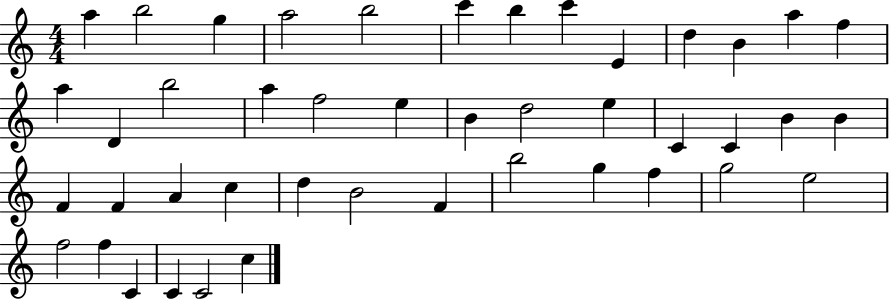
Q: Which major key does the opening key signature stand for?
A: C major